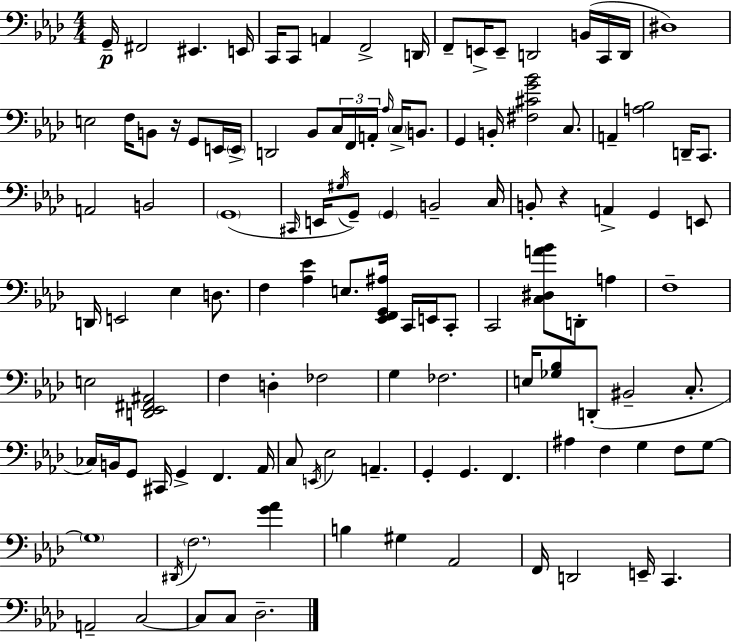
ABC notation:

X:1
T:
M:4/4
L:1/8
K:Fm clef=bass
!p!!tenuto!G,,/2 ^F,,4 ^E,,3 =E,,/2 | C,,/2 C,, =A,,2 !accent!F,,4 =D,,/2 | !tenuto!F,, !accent!=E,,/2 !tenuto!=E,, =D,,4 (=B,,/2 C,,/2 =D,,/2 | ^D,8) |
=E,4 F,/2 =B,, z/2 G,, =E,,/2 !accent!=E,,/2 | =D,,4 B,, (3C,/2 F,,/2 .=A,,/2 {_A,/2} !accent!C,/2 =B,,3/2 | G,,2 .=B,,/2 [^F,^CG_B]4 =C,3/2 | !tenuto!=A,,2 [=A,B,]4 !tenuto!=D,,/2 C,,3/2 |
=A,,4 =B,,4 | (G,,8 | {^C,,/2} =E,,/2 {/^G,/2} !tenuto!=G,,) =G,,2 !tenuto!=B,,4 =C,/2 | .=B,, z2 !accent!=A,,2 G,,2 =E,, |
=D,,/2 =E,,4 _E,2 =D,3/2 | F,2 [A,E]2 =E,3/2 [_E,,F,,G,,^A,]/2 C,,/2 =E,,/2 .C,, | C,,4 [C,^D,=AB] .=D,, =A,2 | !tenuto!F,8 |
=E,4 [=D,,_E,,^F,,^A,,]4 | F,2 .=D,2 _F,4 | G,2 _F,6 | =E,/2 [_G,B,] (.=D,, !tenuto!^B,,4 .C,3/2 |
_C,/2) =B,,/2 G,, ^C,,/2 !accent!G,,2 F,,3 A,,/2 | C, {/=E,,/2} _E,4 !tenuto!=A,,3 | .G,,2 G,,3 F,,3 | ^A,2 F,2 G,2 F, G,- |
G,8 | {/^D,,/2} F,6 [GA]2 | =B,2 ^G,2 A,,4 | F,,/2 =D,,4 !tenuto!=E,,/2 C,,3 |
!tenuto!=A,,4 C,4- | C, C, !tenuto!D,6 |]